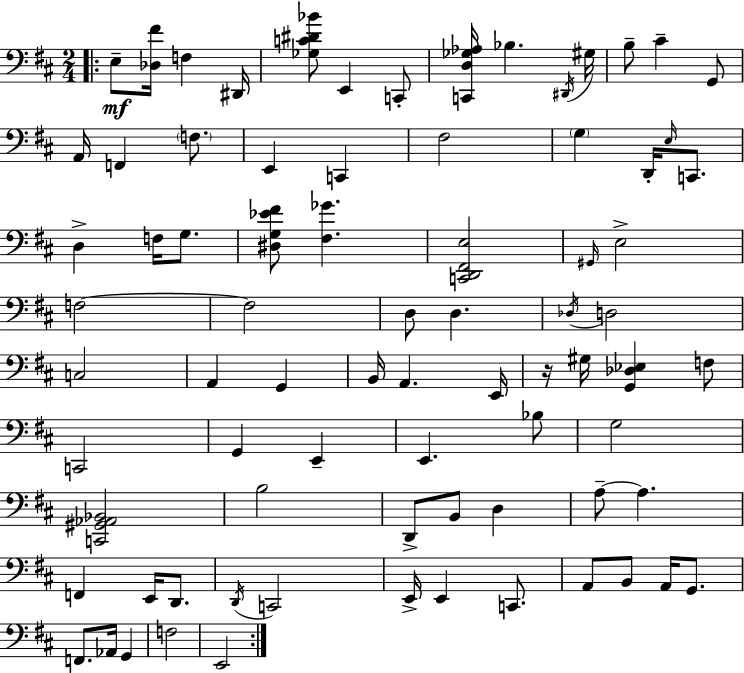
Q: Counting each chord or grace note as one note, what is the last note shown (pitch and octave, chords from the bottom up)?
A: E2